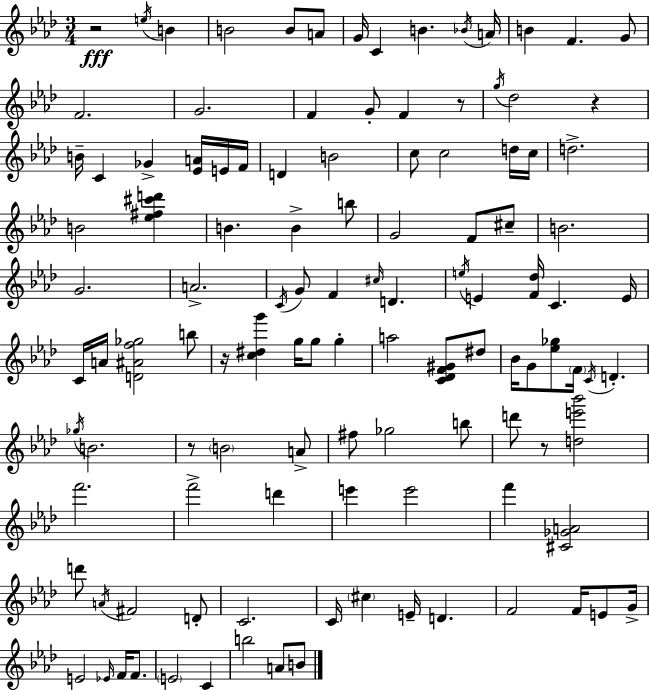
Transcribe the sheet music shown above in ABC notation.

X:1
T:
M:3/4
L:1/8
K:Fm
!fff!z4 {/=e/2} =B2 | =B4 =B =A | G/2 C2 =B3 {/_B/2} =A/2 | =B2 F3 G |
F6 | G6 | F2 .G F2 z | {/g/2} d4 z2 |
!tenuto!=B/2 C2 !accent!_G2 [E=A]/2 =E/2 F/2 | =D2 =B4 | c c4 =d/2 c/2 | !accent!=d6 |
=B4 [e^f^c'=d']2 | =B3 !accent!=B2 =b | G4 F !tenuto!^c | =B6 |
G6 | !accent!=A6 | {/C/2} G F2 {^c/2} =D3 | {/=e/2} =E2 [Fd]/2 C3 =E/2 |
C/2 =A/2 [=D^Af_g]4 =b | z/2 [c^dg']2 g/2 g .g2 | =a4 [CDF^G] ^d | B/2 G [e_g] F/2 {/C/2} .=D3 |
{/_g/2} =B6 | z =B4 !accent!=A | ^f _g4 =b | =d' z [=d=e'b']4 |
f'6 | !accent!f'4 =d'2 | =e'2 =e'4 | f'2 [^C_G=A]4 |
=d' {/=A/2} ^F4 .=D | C6 | C/2 ^c2 !tenuto!=E/2 =D3 | F4 F/2 =E !accent!G/2 |
=E4 {_E/2} F/2 F3/2 | =E4 C2 | =b4 =A =B |]